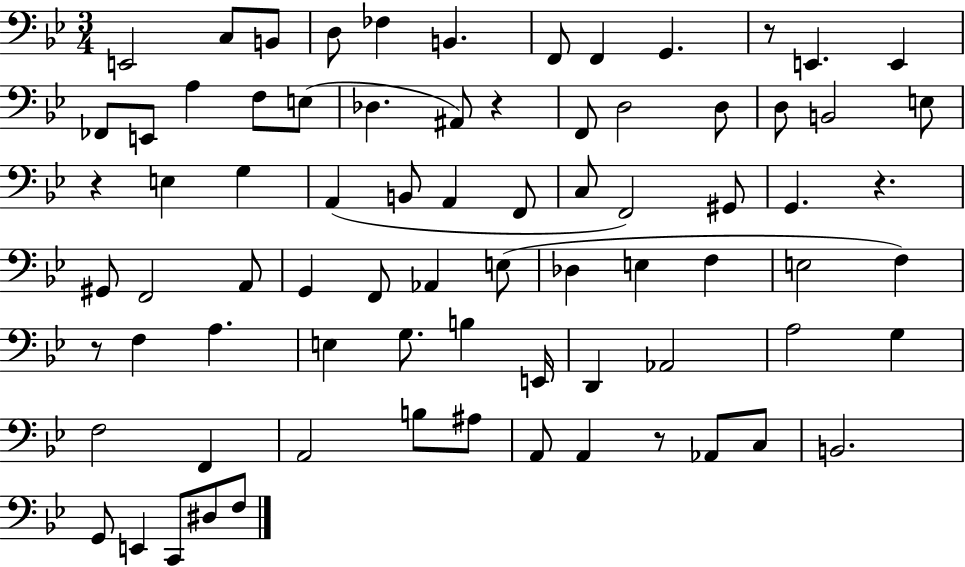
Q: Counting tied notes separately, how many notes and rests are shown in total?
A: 77